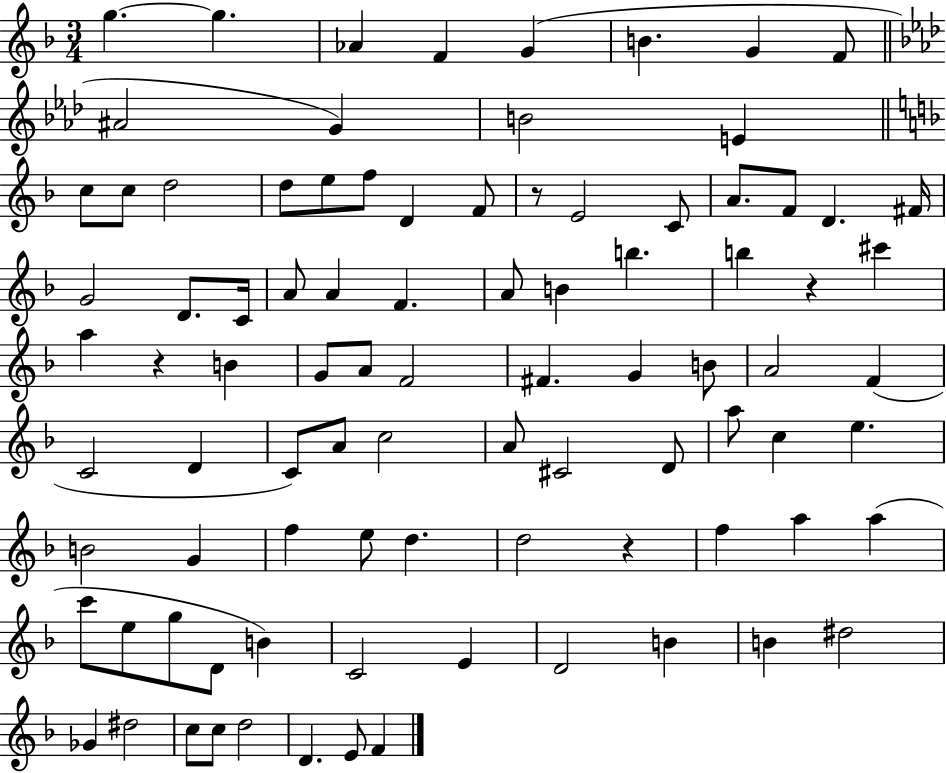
G5/q. G5/q. Ab4/q F4/q G4/q B4/q. G4/q F4/e A#4/h G4/q B4/h E4/q C5/e C5/e D5/h D5/e E5/e F5/e D4/q F4/e R/e E4/h C4/e A4/e. F4/e D4/q. F#4/s G4/h D4/e. C4/s A4/e A4/q F4/q. A4/e B4/q B5/q. B5/q R/q C#6/q A5/q R/q B4/q G4/e A4/e F4/h F#4/q. G4/q B4/e A4/h F4/q C4/h D4/q C4/e A4/e C5/h A4/e C#4/h D4/e A5/e C5/q E5/q. B4/h G4/q F5/q E5/e D5/q. D5/h R/q F5/q A5/q A5/q C6/e E5/e G5/e D4/e B4/q C4/h E4/q D4/h B4/q B4/q D#5/h Gb4/q D#5/h C5/e C5/e D5/h D4/q. E4/e F4/q